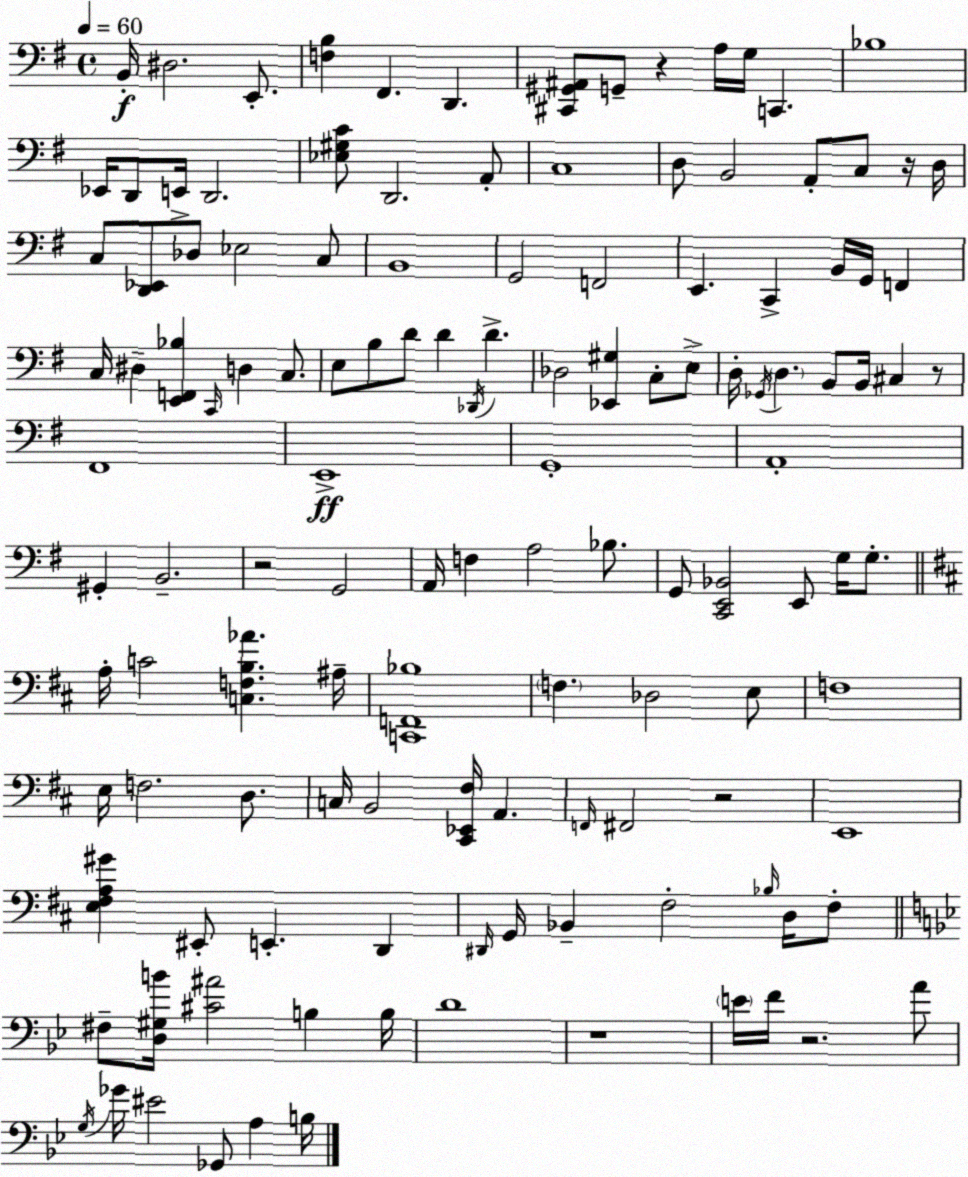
X:1
T:
M:C
L:1/8
Q:1/4=60
K:G clef=bass
!f!.B,,/2 ^D,6 .E,,3/2 | [=F,B,]2 ^F,,3 D,,3 | [^C,,^G,,^A,,] !tenuto!=G,, z2 =A,/2 =G,/2 =C,,3 | _B,8 |
_E,,/2 D,, !accent!=E,,/2 D,,6 | [_E,^G,C] D,,6 .A,, | C,8 | D, B,,4 .A,, C, z/2 D,/2 |
C, [D,,_E,,] _D, _E,4 C, | B,,8 | G,,4 =F,,4 | E,,3 !accent!C,,2 B,,/2 G,,/2 =F,,2 |
C,/2 !tenuto!^D,2 [E,,=F,,_B,]2 {C,,/2} =D,2 C,3/2 | E, B, D D2 {/_D,,/2} !accent!=D3 | _D,4 [_E,,^G,]2 .C, !accent!=E, | .D,/2 {/_G,,/2} D,3 B,, B,,/2 ^C,2 z |
F,,8 | !ff!!accent!E,,8 | .G,,8 | .A,,8 |
.^G,,2 !tenuto!B,,6 | z4 G,,4 | A,,/2 =F,2 A,4 _B,3/2 | G,, [C,,E,,_B,,]4 E,, G,/2 .G,3/2 ||
K:D clef=bass
.A,/2 =C4 [=C,=F,B,_A]3 !tenuto!^A,/2 | [=C,,=F,,_B,]8 | =F,3 _D,4 E, | =F,8 |
E,/2 =F,6 D,3/2 | =C,/2 B,,4 [^C,,_E,,F,]/2 A,,3 | {=F,,/2} ^F,,4 z4 | E,,8 |
[E,F,A,^G]2 .^E,, .=E,,3 D,,2 | {^D,,/2} G,,/2 !tenuto!_B,,2 .F,4 {_B,/2} =D,/2 .F, ||
K:Gm clef=bass
!tenuto!^F, [D,^G,=B]/2 [^C^A]4 =B,2 =B,/2 | D8 | z8 | =E/2 F/2 z6 A |
{/G,/2} _G/2 ^E4 _G,, A,2 =B,/2 |]